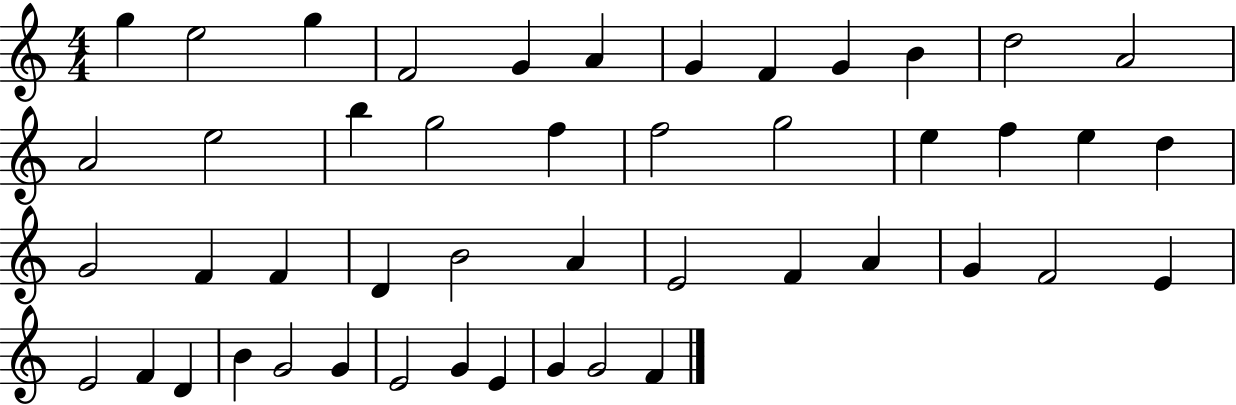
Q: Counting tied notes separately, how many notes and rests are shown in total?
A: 47